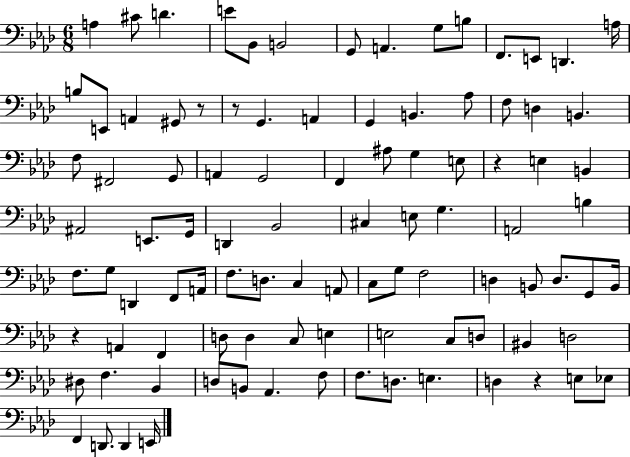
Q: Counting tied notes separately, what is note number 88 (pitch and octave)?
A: Eb3